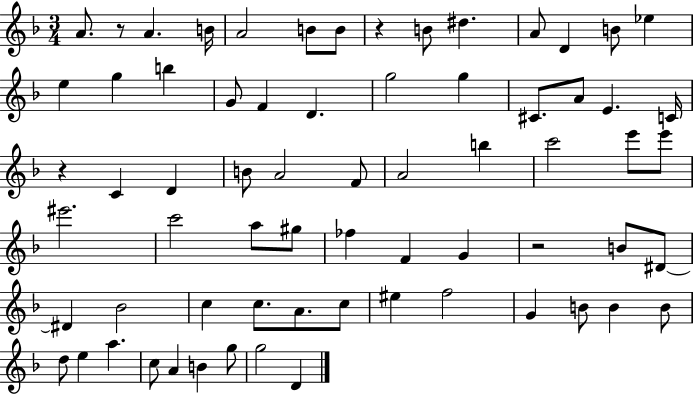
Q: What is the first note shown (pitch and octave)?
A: A4